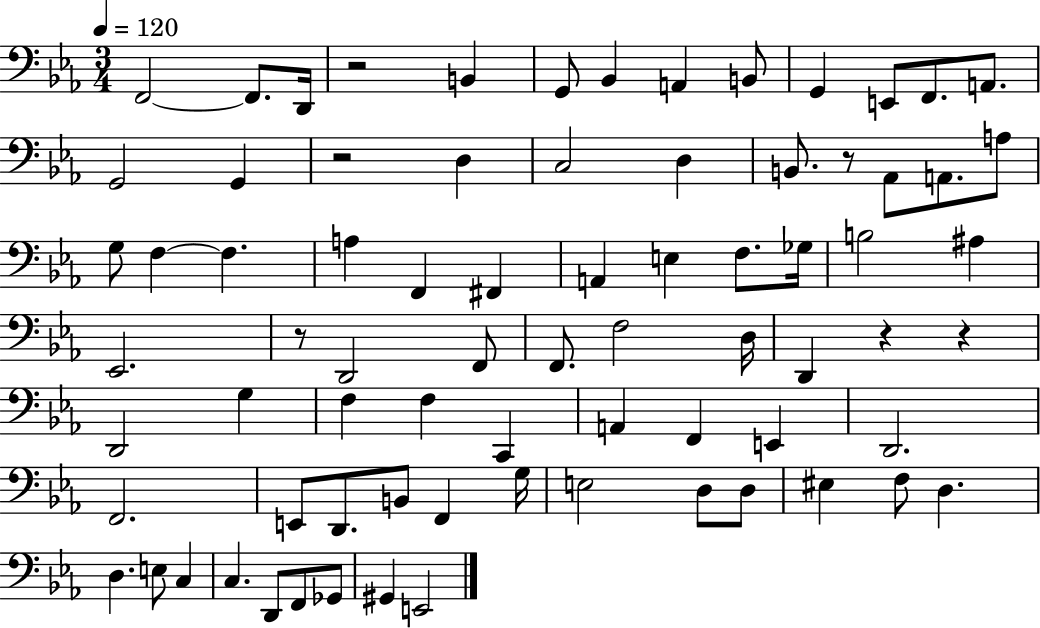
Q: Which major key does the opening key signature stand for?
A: Eb major